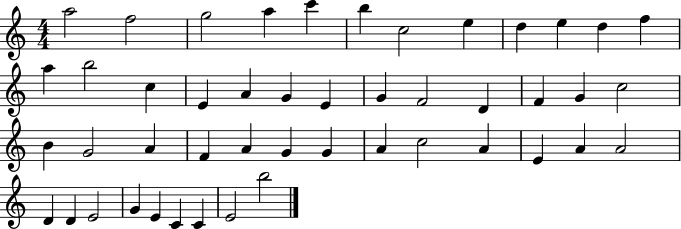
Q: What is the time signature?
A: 4/4